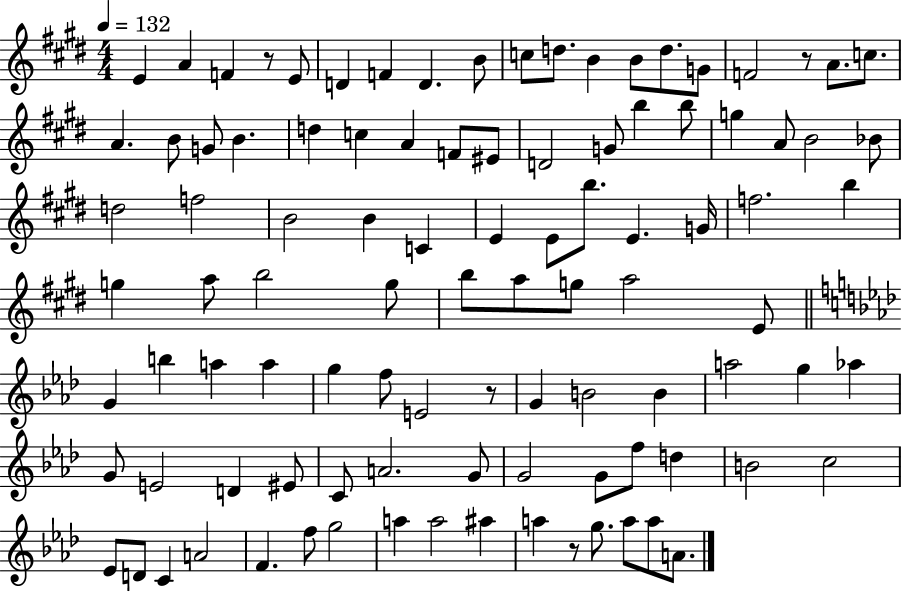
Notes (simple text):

E4/q A4/q F4/q R/e E4/e D4/q F4/q D4/q. B4/e C5/e D5/e. B4/q B4/e D5/e. G4/e F4/h R/e A4/e. C5/e. A4/q. B4/e G4/e B4/q. D5/q C5/q A4/q F4/e E#4/e D4/h G4/e B5/q B5/e G5/q A4/e B4/h Bb4/e D5/h F5/h B4/h B4/q C4/q E4/q E4/e B5/e. E4/q. G4/s F5/h. B5/q G5/q A5/e B5/h G5/e B5/e A5/e G5/e A5/h E4/e G4/q B5/q A5/q A5/q G5/q F5/e E4/h R/e G4/q B4/h B4/q A5/h G5/q Ab5/q G4/e E4/h D4/q E#4/e C4/e A4/h. G4/e G4/h G4/e F5/e D5/q B4/h C5/h Eb4/e D4/e C4/q A4/h F4/q. F5/e G5/h A5/q A5/h A#5/q A5/q R/e G5/e. A5/e A5/e A4/e.